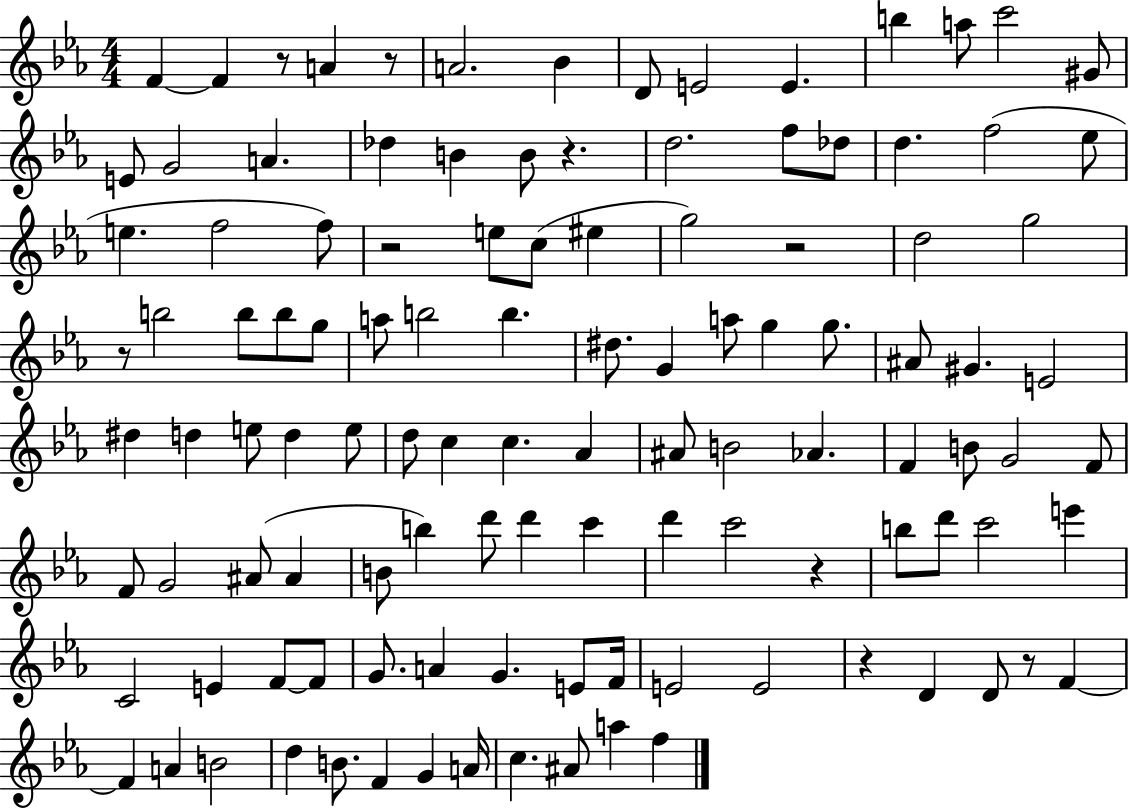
X:1
T:
M:4/4
L:1/8
K:Eb
F2- F2 z =A2 z | =A6 B2 | D =E4 =E3 | =b2 =a c'4 ^G |
=E G4 =A3 | _d2 =B2 =B z3 | d6 f _d | d3 (f4 e |
=e3 f4 f) | z4 =e (c ^e2 | g4) z4 | d4 g4 |
z =b4 =b =b g | =a =b4 =b3 | ^d3/2 G2 =a g2 g3/2 | ^A ^G3 =E4 |
^d2 =d2 =e =d2 =e | d c2 c3 A2 | ^A =B4 _A3 | F2 =B G4 F |
F G4 (^A ^A2 | =B =b2) d' d'2 c'2 | d'2 c'4 z2 | =b d' c'4 =e'2 |
C4 =E2 F- F | G3/2 =A2 G3 =E F/2 | =E4 =E4 | z2 D2 D z F2- |
F2 =A2 =B4 | d2 =B3/2 F2 G2 =A/2 | c3 ^A =a2 f2 |]